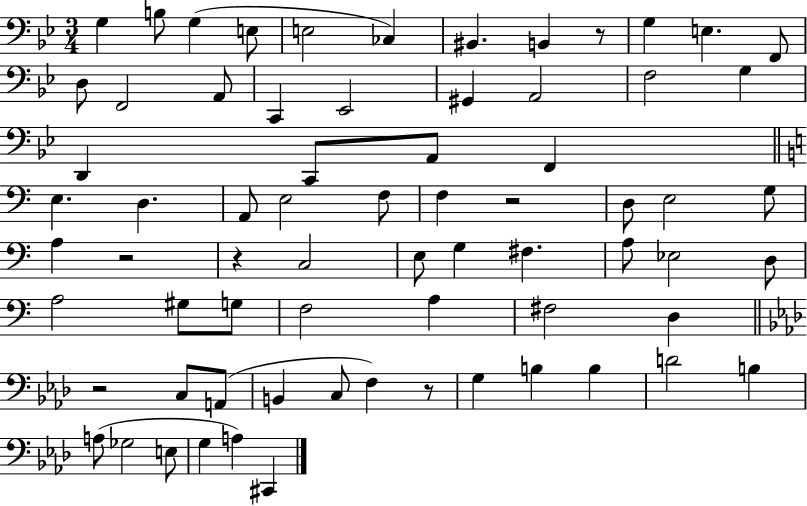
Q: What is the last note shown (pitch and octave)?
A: C#2